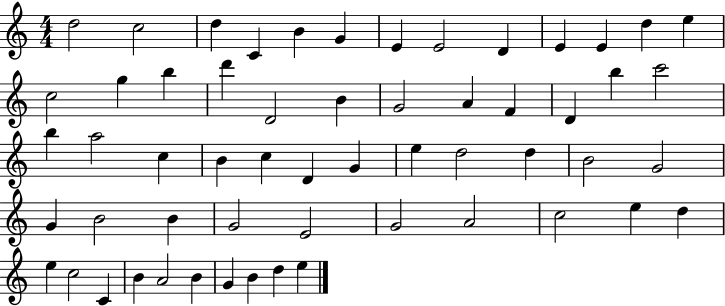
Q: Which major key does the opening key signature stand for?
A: C major